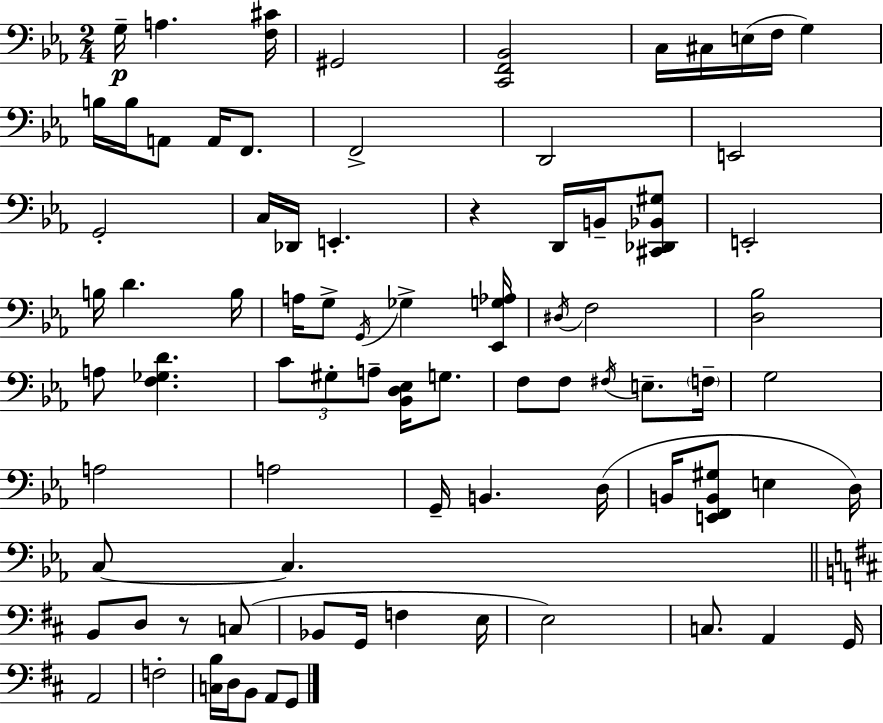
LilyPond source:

{
  \clef bass
  \numericTimeSignature
  \time 2/4
  \key ees \major
  g16--\p a4. <f cis'>16 | gis,2 | <c, f, bes,>2 | c16 cis16 e16( f16 g4) | \break b16 b16 a,8 a,16 f,8. | f,2-> | d,2 | e,2 | \break g,2-. | c16 des,16 e,4.-. | r4 d,16 b,16-- <cis, des, bes, gis>8 | e,2-. | \break b16 d'4. b16 | a16 g8-> \acciaccatura { g,16 } ges4-> <ees, g aes>16 | \acciaccatura { dis16 } f2 | <d bes>2 | \break a8 <f ges d'>4. | \tuplet 3/2 { c'8 gis8-. a8-- } <bes, d ees>16 g8. | f8 f8 \acciaccatura { fis16 } e8.-- \parenthesize f16-- | g2 | \break a2 | a2 | g,16-- b,4. d16( | b,16 <e, f, b, gis>8 e4 d16) | \break c8~ c4. | \bar "||" \break \key d \major b,8 d8 r8 c8( | bes,8 g,16 f4 e16 | e2) | c8. a,4 g,16 | \break a,2 | f2-. | <c b>16 d16 b,8 a,8 g,8 | \bar "|."
}